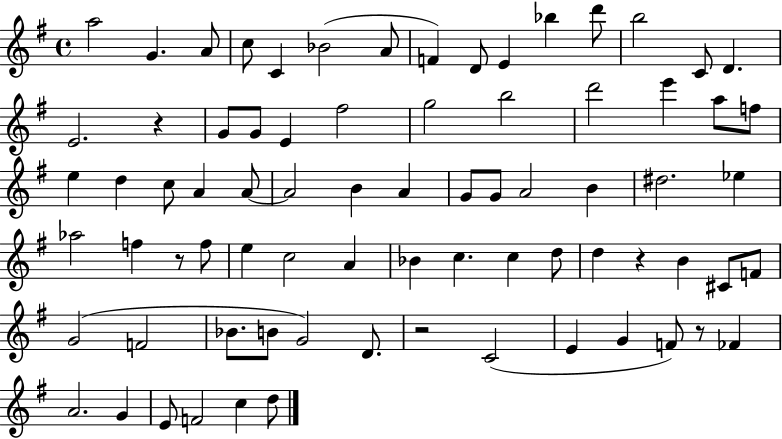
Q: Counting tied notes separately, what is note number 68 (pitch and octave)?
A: E4